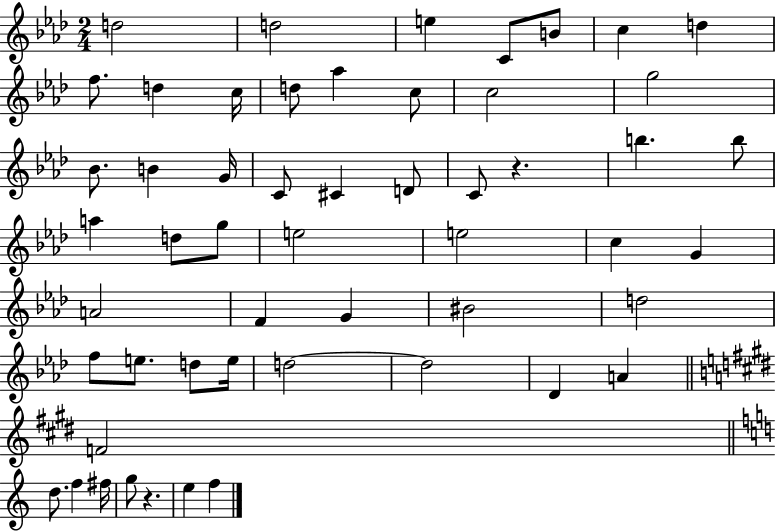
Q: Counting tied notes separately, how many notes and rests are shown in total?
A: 53